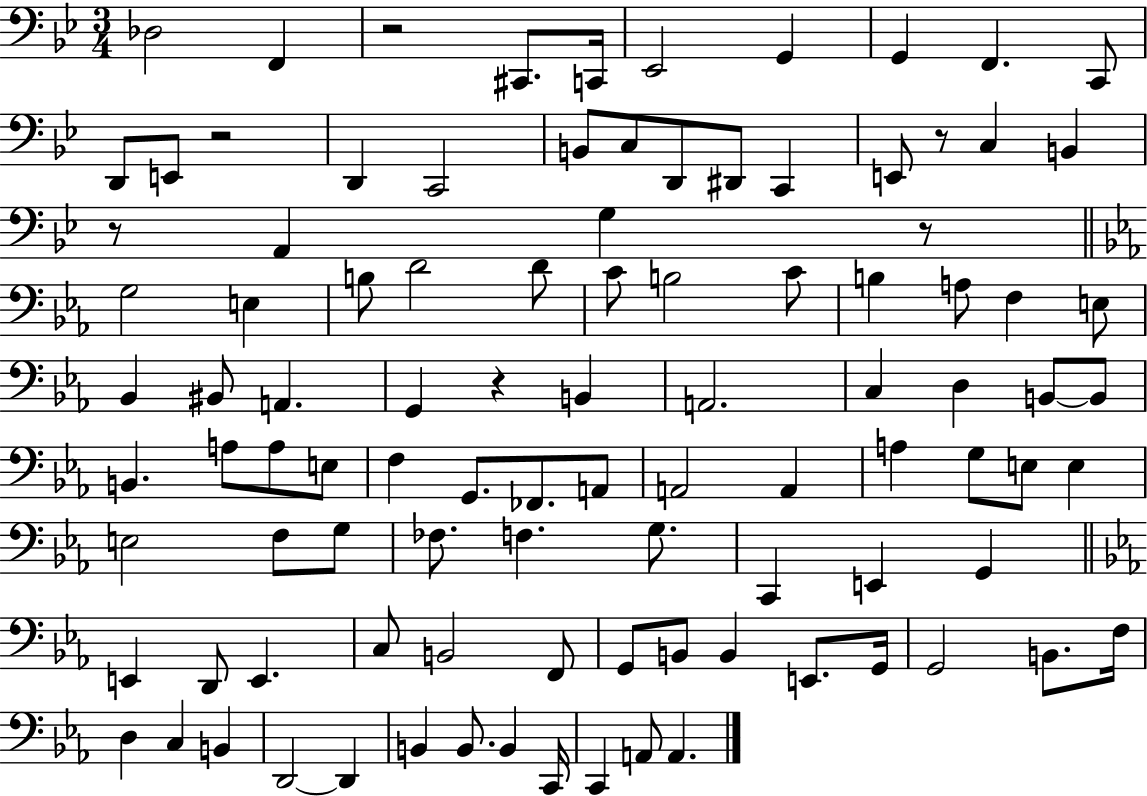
{
  \clef bass
  \numericTimeSignature
  \time 3/4
  \key bes \major
  des2 f,4 | r2 cis,8. c,16 | ees,2 g,4 | g,4 f,4. c,8 | \break d,8 e,8 r2 | d,4 c,2 | b,8 c8 d,8 dis,8 c,4 | e,8 r8 c4 b,4 | \break r8 a,4 g4 r8 | \bar "||" \break \key ees \major g2 e4 | b8 d'2 d'8 | c'8 b2 c'8 | b4 a8 f4 e8 | \break bes,4 bis,8 a,4. | g,4 r4 b,4 | a,2. | c4 d4 b,8~ b,8 | \break b,4. a8 a8 e8 | f4 g,8. fes,8. a,8 | a,2 a,4 | a4 g8 e8 e4 | \break e2 f8 g8 | fes8. f4. g8. | c,4 e,4 g,4 | \bar "||" \break \key c \minor e,4 d,8 e,4. | c8 b,2 f,8 | g,8 b,8 b,4 e,8. g,16 | g,2 b,8. f16 | \break d4 c4 b,4 | d,2~ d,4 | b,4 b,8. b,4 c,16 | c,4 a,8 a,4. | \break \bar "|."
}